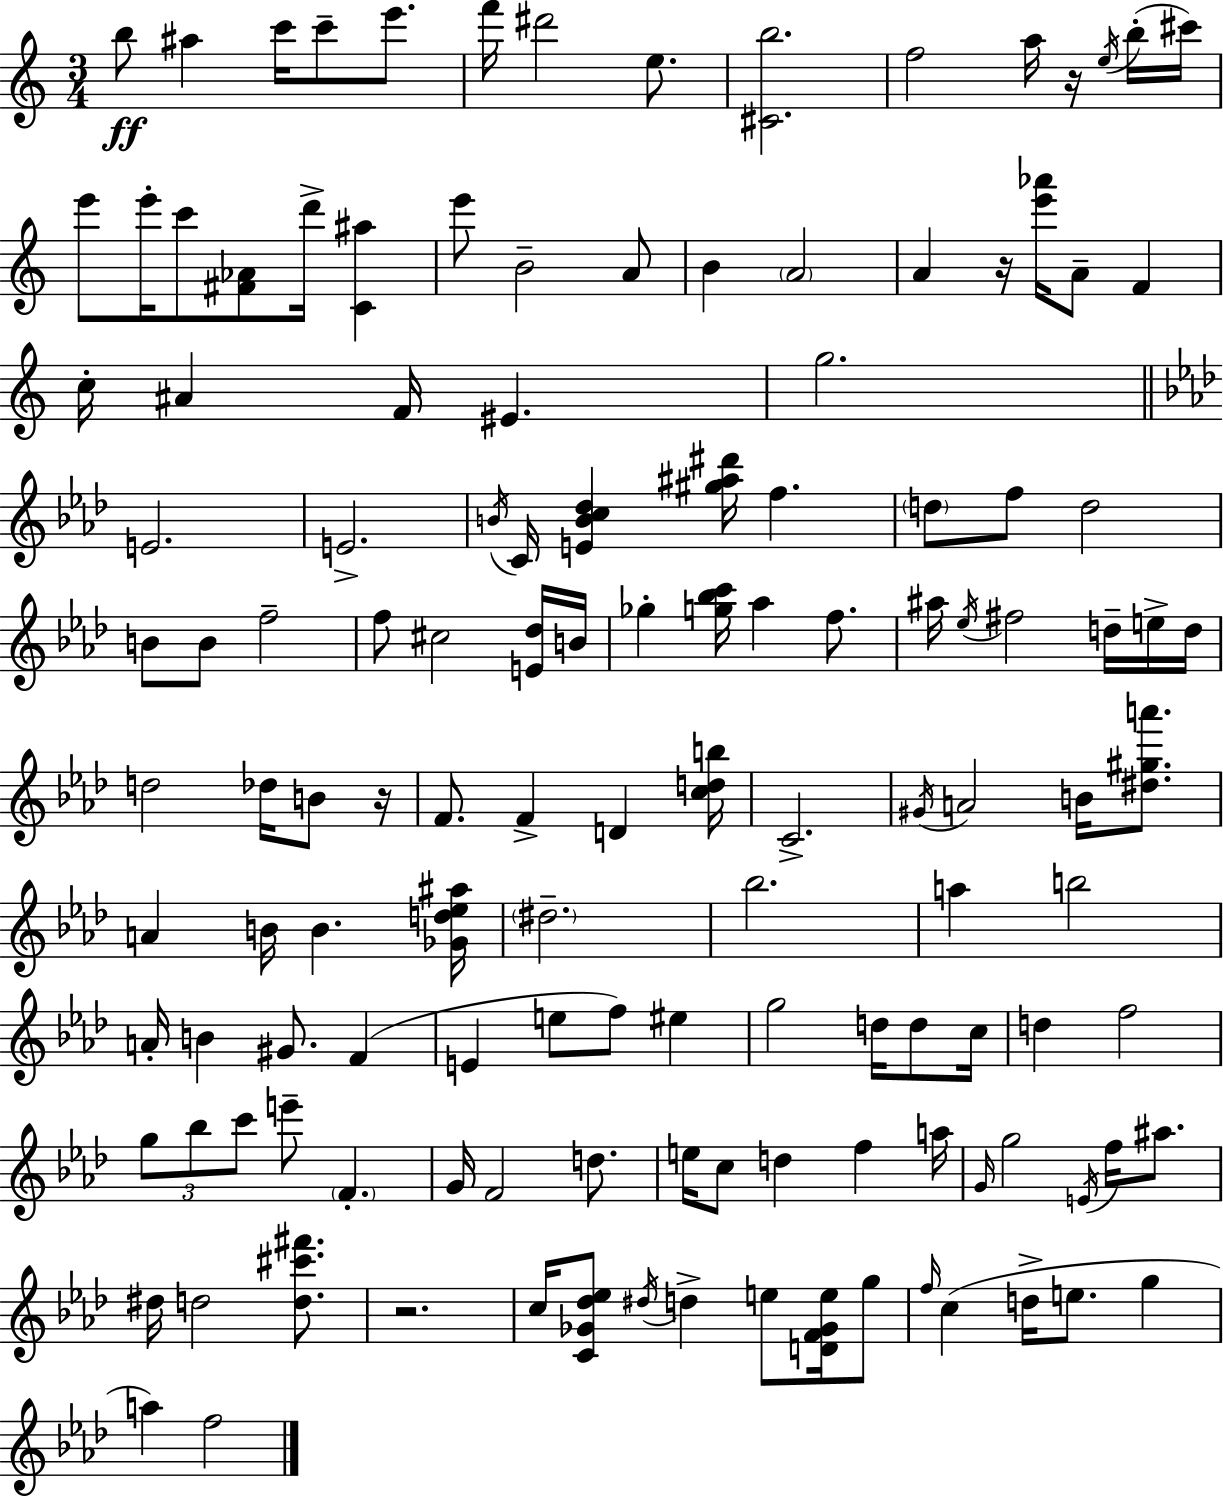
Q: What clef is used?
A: treble